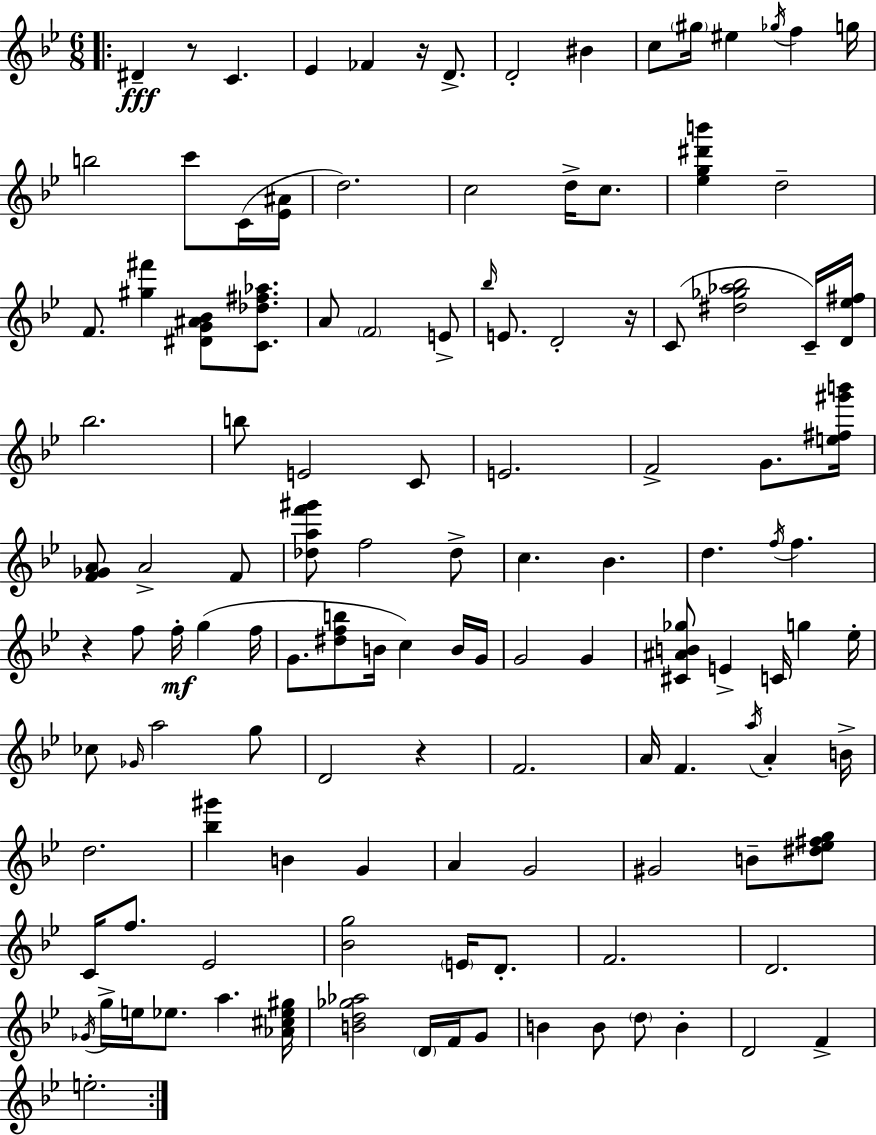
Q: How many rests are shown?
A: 5